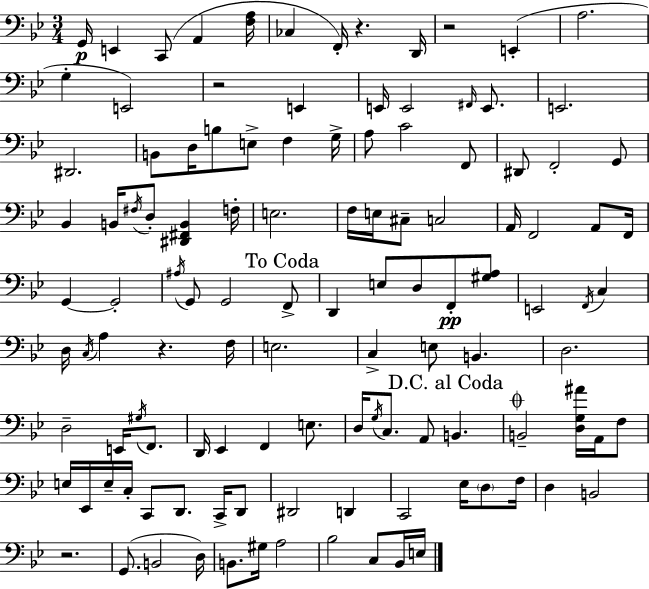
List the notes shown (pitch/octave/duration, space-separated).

G2/s E2/q C2/e A2/q [F3,A3]/s Cb3/q F2/s R/q. D2/s R/h E2/q A3/h. G3/q E2/h R/h E2/q E2/s E2/h {F#2/s} E2/e. E2/h. D#2/h. B2/e D3/s B3/e E3/e F3/q G3/s A3/e C4/h F2/e D#2/e F2/h G2/e Bb2/q B2/s {F#3/s} D3/e [D#2,F#2,B2]/q F3/s E3/h. F3/s E3/s C#3/e C3/h A2/s F2/h A2/e F2/s G2/q G2/h {A#3/s} G2/e G2/h F2/e D2/q E3/e D3/e F2/e [G#3,A3]/e E2/h {F2/s} C3/q D3/s {C3/s} A3/q R/q. F3/s E3/h. C3/q E3/e B2/q. D3/h. D3/h E2/s {G#3/s} F2/e. D2/s Eb2/q F2/q E3/e. D3/s {G3/s} C3/e. A2/e B2/q. B2/h [D3,G3,A#4]/s A2/s F3/e E3/s Eb2/s E3/s C3/s C2/e D2/e. C2/s D2/e D#2/h D2/q C2/h Eb3/s D3/e F3/s D3/q B2/h R/h. G2/e. B2/h D3/s B2/e. G#3/s A3/h Bb3/h C3/e Bb2/s E3/s